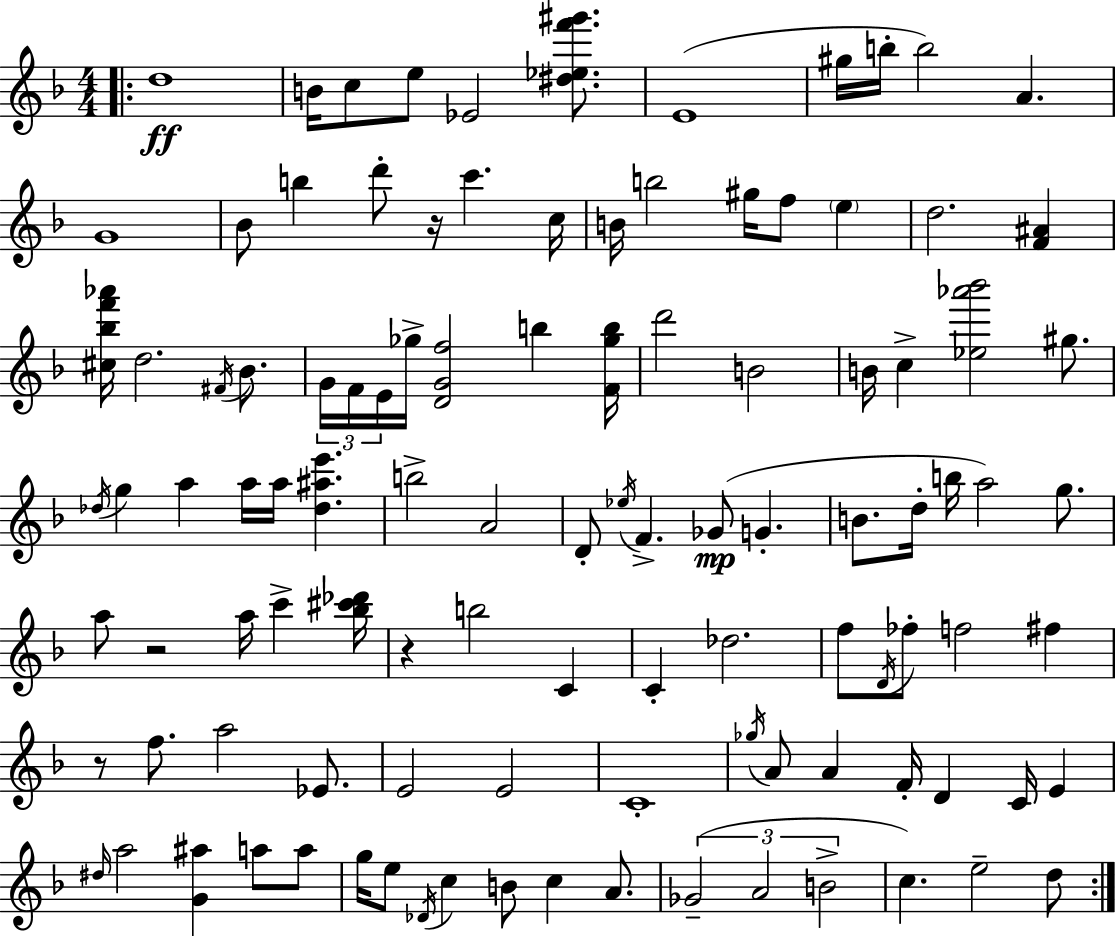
{
  \clef treble
  \numericTimeSignature
  \time 4/4
  \key f \major
  \repeat volta 2 { \bar ".|:" d''1\ff | b'16 c''8 e''8 ees'2 <dis'' ees'' f''' gis'''>8. | e'1( | gis''16 b''16-. b''2) a'4. | \break g'1 | bes'8 b''4 d'''8-. r16 c'''4. c''16 | b'16 b''2 gis''16 f''8 \parenthesize e''4 | d''2. <f' ais'>4 | \break <cis'' bes'' f''' aes'''>16 d''2. \acciaccatura { fis'16 } bes'8. | \tuplet 3/2 { g'16 f'16 e'16 } ges''16-> <d' g' f''>2 b''4 <f' ges'' b''>16 | d'''2 b'2 | b'16 c''4-> <ees'' aes''' bes'''>2 gis''8. | \break \acciaccatura { des''16 } g''4 a''4 a''16 a''16 <des'' ais'' e'''>4. | b''2-> a'2 | d'8-. \acciaccatura { ees''16 } f'4.-> ges'8(\mp g'4.-. | b'8. d''16-. b''16 a''2) g''8. | \break a''8 r2 a''16 c'''4-> <bes'' cis''' des'''>16 | r4 b''2 c'4 | c'4-. des''2. | f''8 \acciaccatura { d'16 } fes''8-. f''2 fis''4 | \break r8 f''8. a''2 ees'8. | e'2 e'2 | c'1-. | \acciaccatura { ges''16 } a'8 a'4 f'16-. d'4 c'16 e'4 | \break \grace { dis''16 } a''2 <g' ais''>4 a''8 a''8 | g''16 e''8 \acciaccatura { des'16 } c''4 b'8 c''4 a'8. | \tuplet 3/2 { ges'2--( a'2 b'2-> } | c''4.) e''2-- d''8 | \break }
}